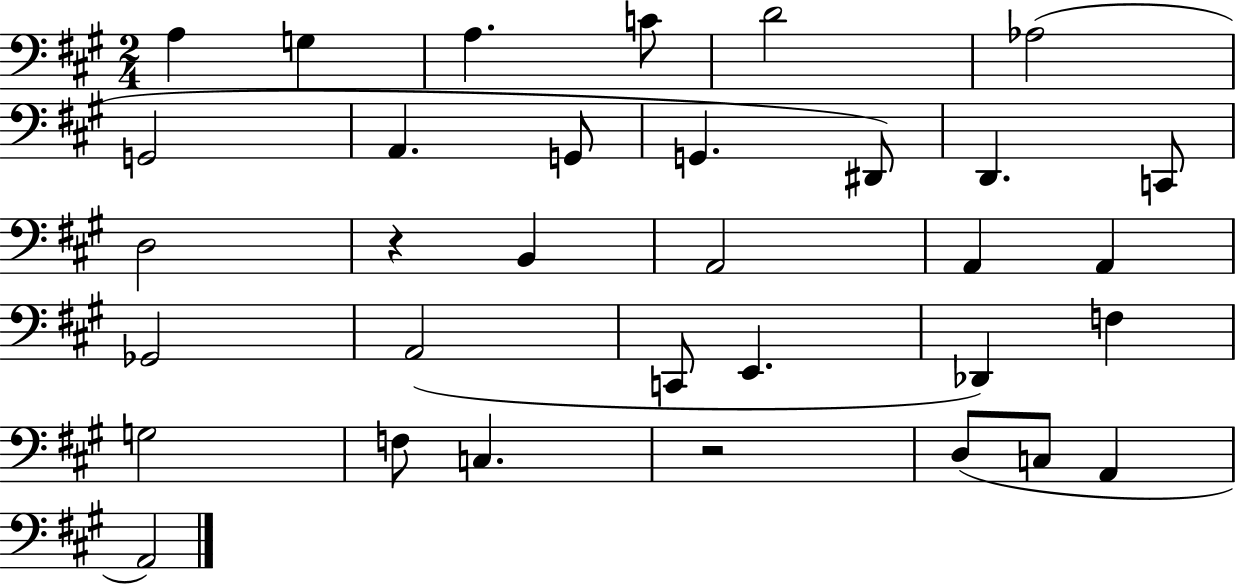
{
  \clef bass
  \numericTimeSignature
  \time 2/4
  \key a \major
  a4 g4 | a4. c'8 | d'2 | aes2( | \break g,2 | a,4. g,8 | g,4. dis,8) | d,4. c,8 | \break d2 | r4 b,4 | a,2 | a,4 a,4 | \break ges,2 | a,2( | c,8 e,4. | des,4) f4 | \break g2 | f8 c4. | r2 | d8( c8 a,4 | \break a,2) | \bar "|."
}